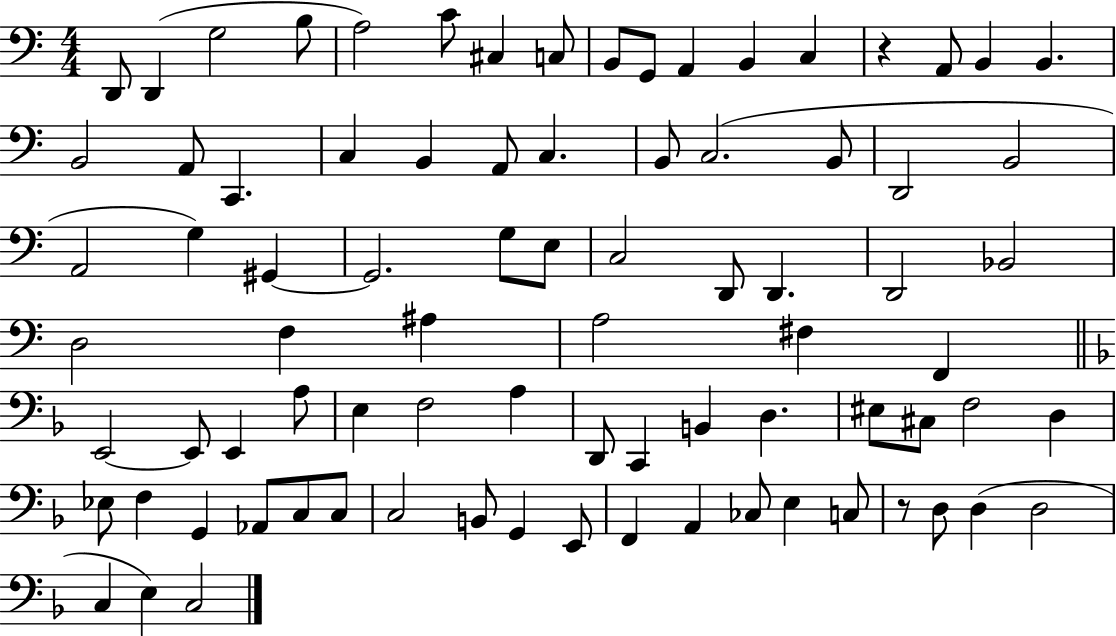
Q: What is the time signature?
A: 4/4